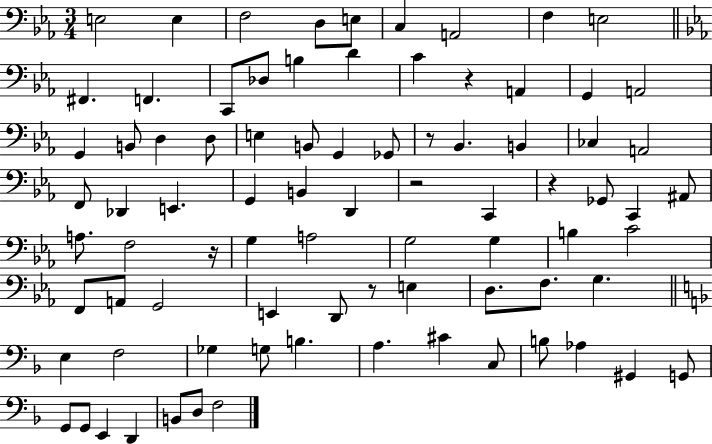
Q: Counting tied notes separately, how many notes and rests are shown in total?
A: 83